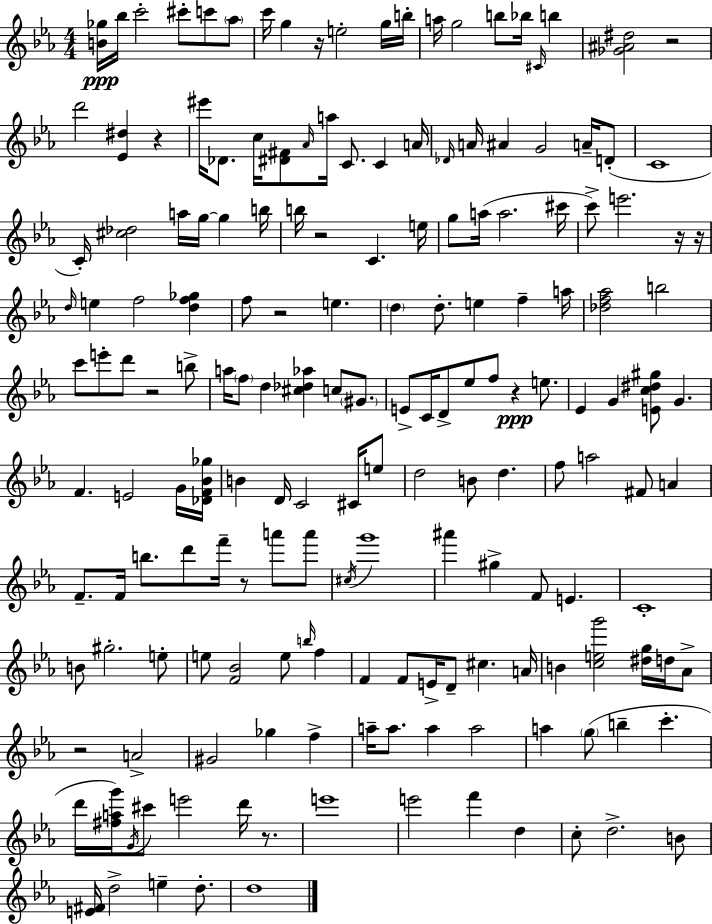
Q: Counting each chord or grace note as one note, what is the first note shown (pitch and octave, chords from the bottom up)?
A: [B4,Gb5]